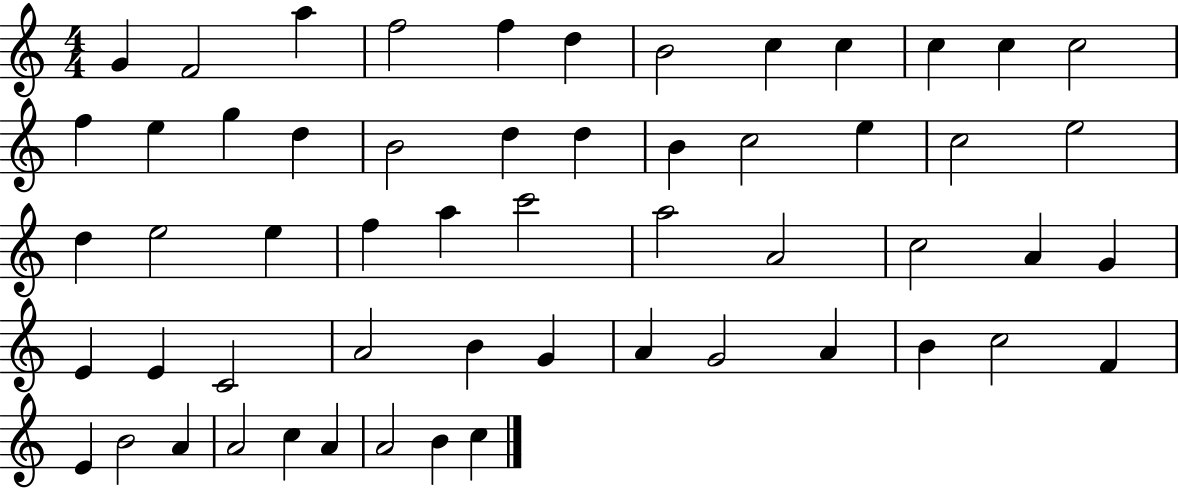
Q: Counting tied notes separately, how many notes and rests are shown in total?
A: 56